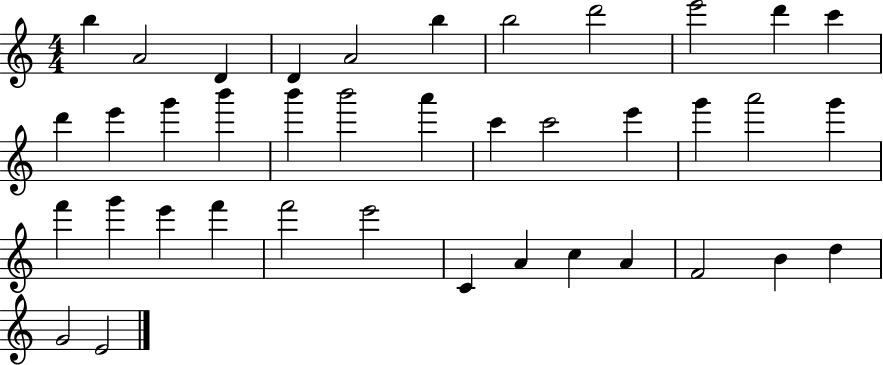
X:1
T:
M:4/4
L:1/8
K:C
b2 A4 D2 | D2 A4 b2 | b4 d'4 | e'4 d'2 c'2 |
d'2 e'2 g'2 b'2 | b'2 b'4 a'2 | c'2 c'4 e'2 | g'2 a'4 g'2 |
f'2 g'2 e'2 f'2 | f'4 e'4 | C2 A2 c2 A2 | F4 B2 d2 |
G4 E4 |]